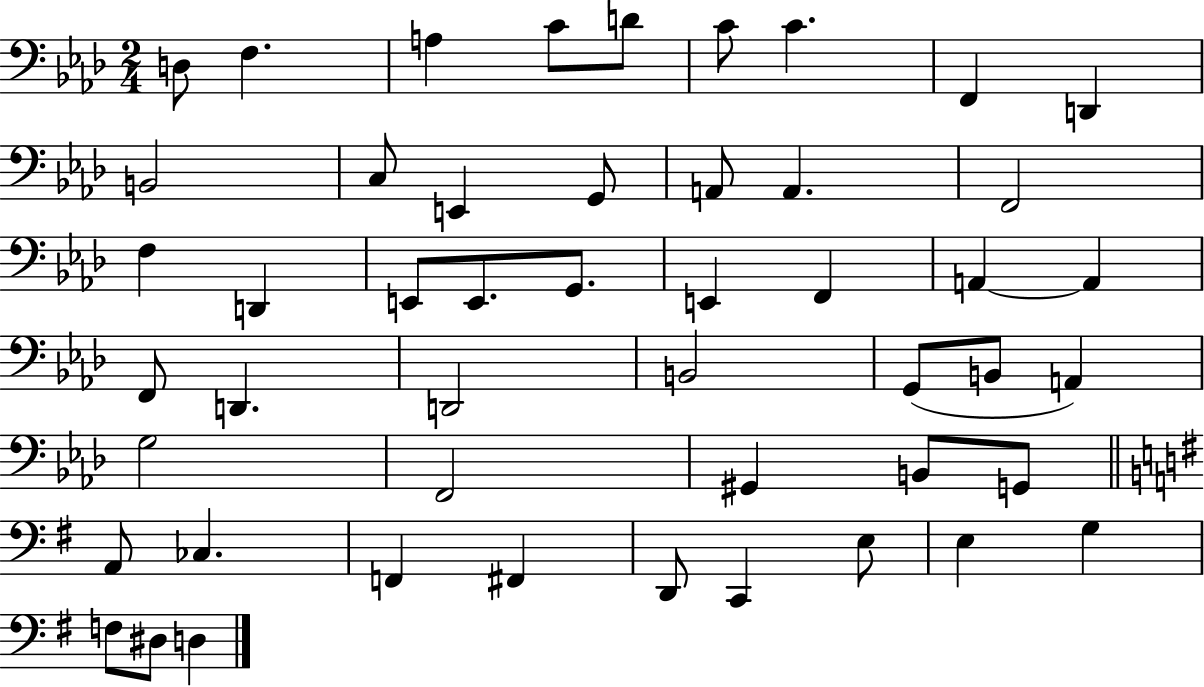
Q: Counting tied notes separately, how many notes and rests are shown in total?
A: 49